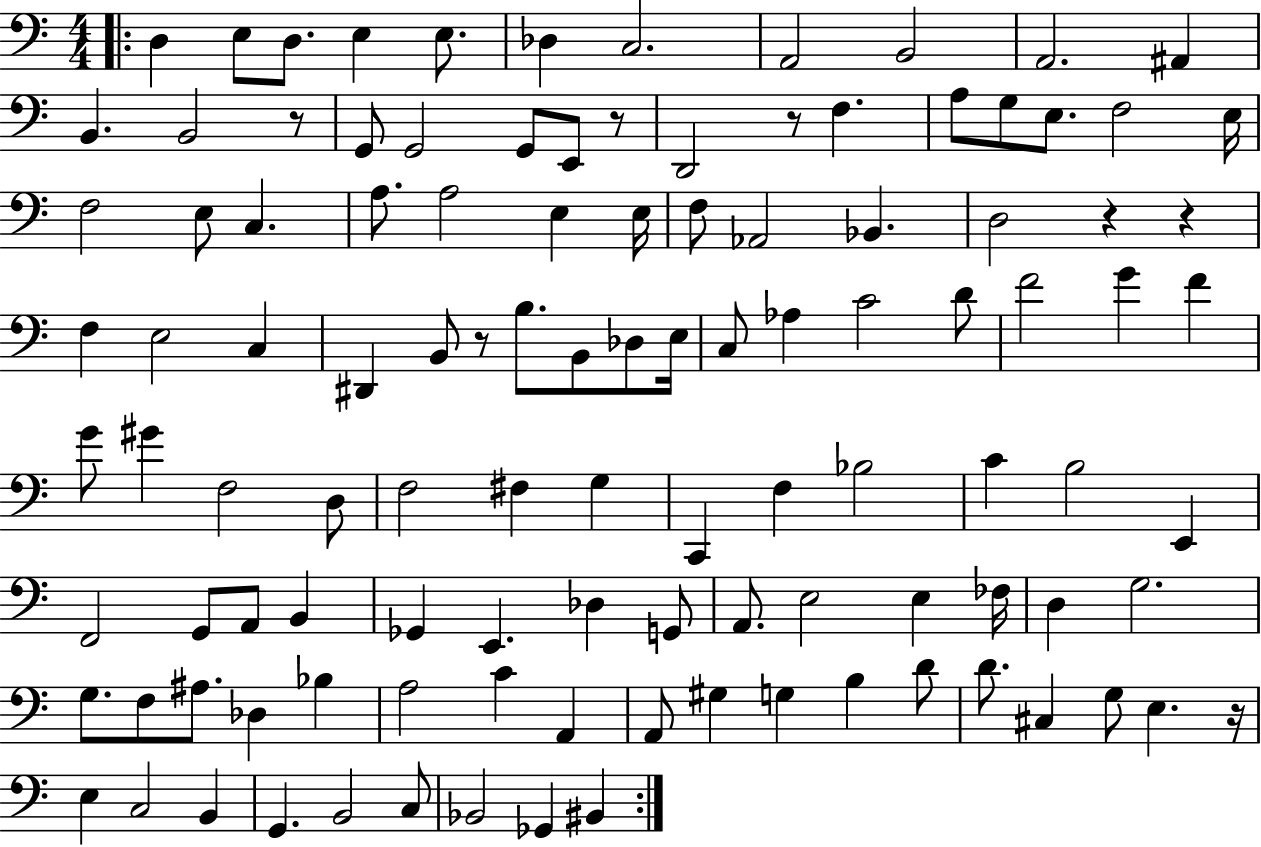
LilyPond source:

{
  \clef bass
  \numericTimeSignature
  \time 4/4
  \key c \major
  \repeat volta 2 { \bar ".|:" d4 e8 d8. e4 e8. | des4 c2. | a,2 b,2 | a,2. ais,4 | \break b,4. b,2 r8 | g,8 g,2 g,8 e,8 r8 | d,2 r8 f4. | a8 g8 e8. f2 e16 | \break f2 e8 c4. | a8. a2 e4 e16 | f8 aes,2 bes,4. | d2 r4 r4 | \break f4 e2 c4 | dis,4 b,8 r8 b8. b,8 des8 e16 | c8 aes4 c'2 d'8 | f'2 g'4 f'4 | \break g'8 gis'4 f2 d8 | f2 fis4 g4 | c,4 f4 bes2 | c'4 b2 e,4 | \break f,2 g,8 a,8 b,4 | ges,4 e,4. des4 g,8 | a,8. e2 e4 fes16 | d4 g2. | \break g8. f8 ais8. des4 bes4 | a2 c'4 a,4 | a,8 gis4 g4 b4 d'8 | d'8. cis4 g8 e4. r16 | \break e4 c2 b,4 | g,4. b,2 c8 | bes,2 ges,4 bis,4 | }
}